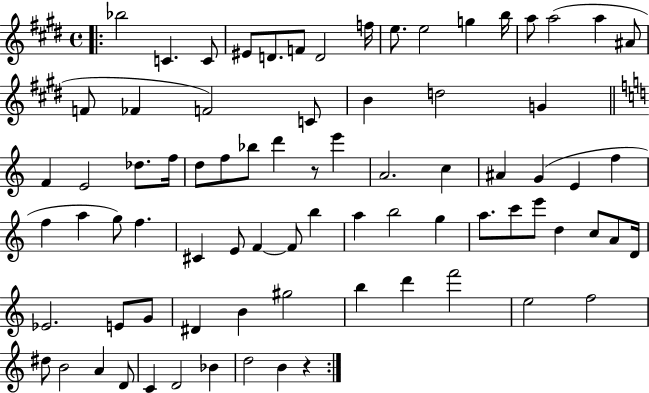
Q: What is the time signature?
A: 4/4